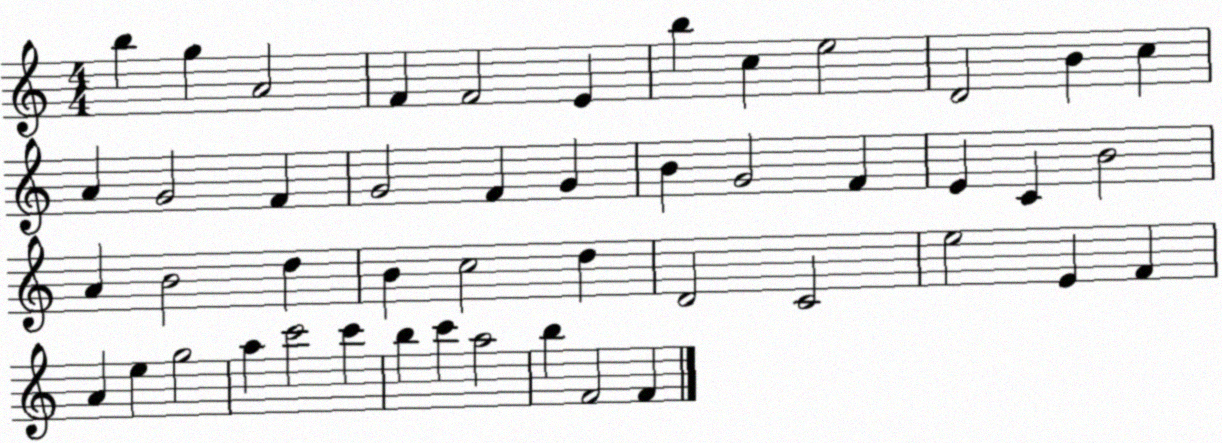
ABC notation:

X:1
T:
M:4/4
L:1/8
K:C
b2 g2 A4 | F2 F4 E2 | b2 c2 e4 | D4 B2 c2 |
A2 G4 F2 | G4 F2 G2 | B2 G4 F2 | E2 C2 B4 |
A2 B4 d2 | B2 c4 d2 | D4 C4 | e4 E2 F2 |
A2 e2 g4 | a2 c'4 c'2 | b2 c'2 a4 | b2 F4 F2 |]